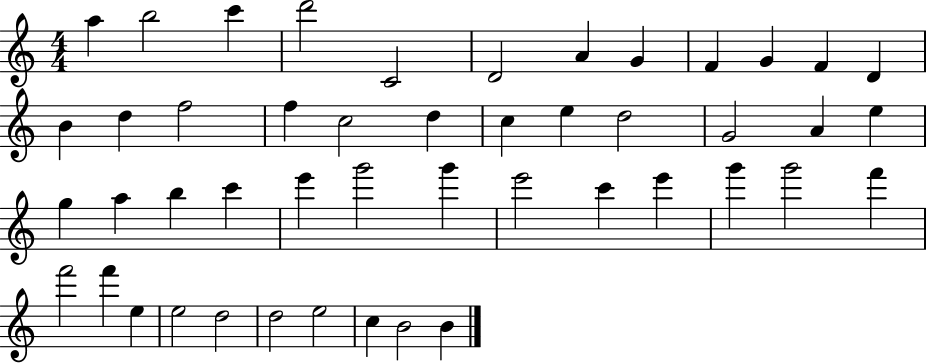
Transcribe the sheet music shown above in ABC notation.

X:1
T:
M:4/4
L:1/8
K:C
a2 b4 c'2 | d'4 C4 | D4 A2 G2 | F2 G2 F2 D2 |
B2 d2 f4 | f2 c4 d2 | c2 e2 d4 | G4 A2 e2 |
g2 a2 b2 c'2 | e'2 g'4 g'2 | e'4 c'2 e'2 | g'2 g'4 f'2 |
f'4 f'2 e2 | e4 d4 | d4 e4 | c2 B4 B2 |]